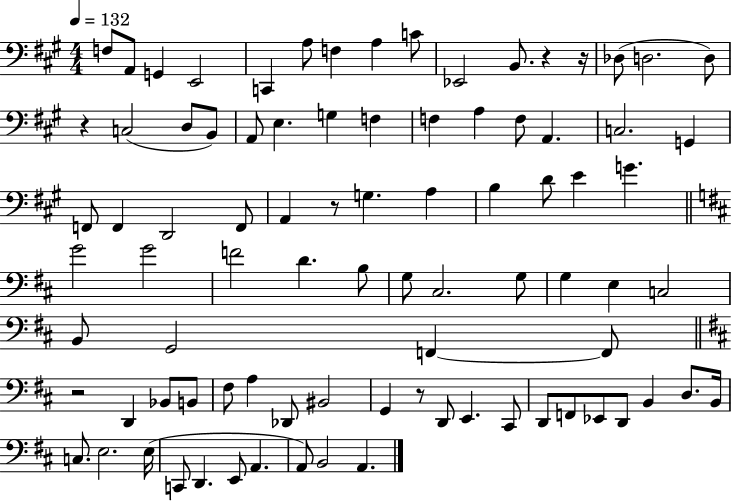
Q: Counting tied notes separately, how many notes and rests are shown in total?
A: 87